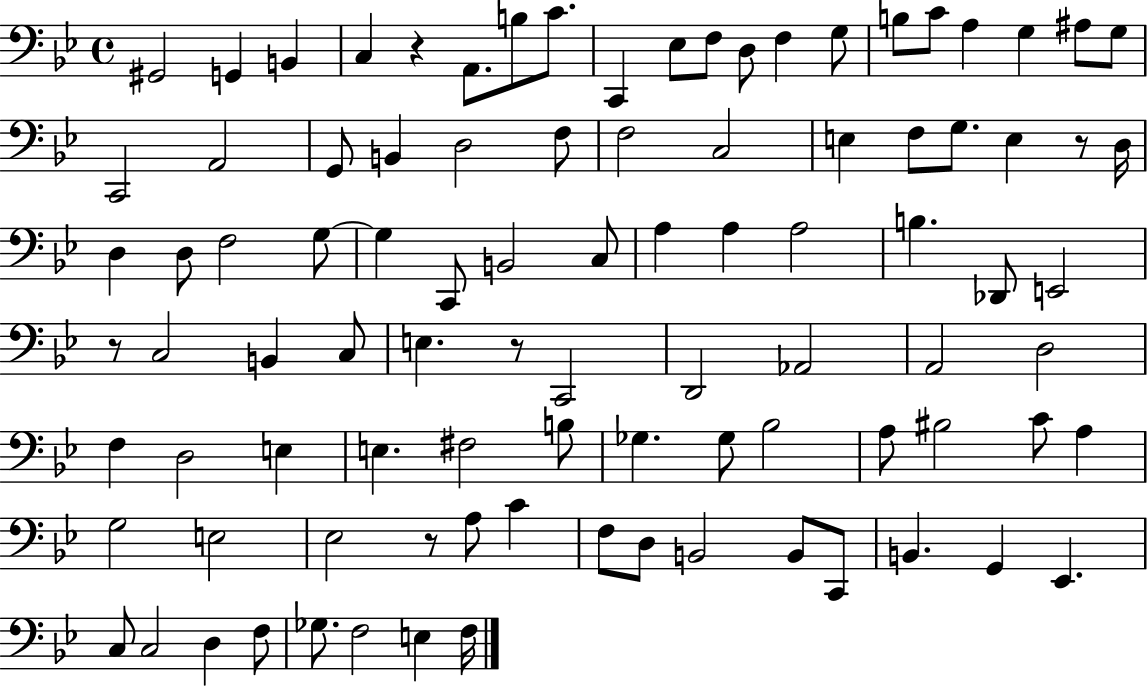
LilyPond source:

{
  \clef bass
  \time 4/4
  \defaultTimeSignature
  \key bes \major
  gis,2 g,4 b,4 | c4 r4 a,8. b8 c'8. | c,4 ees8 f8 d8 f4 g8 | b8 c'8 a4 g4 ais8 g8 | \break c,2 a,2 | g,8 b,4 d2 f8 | f2 c2 | e4 f8 g8. e4 r8 d16 | \break d4 d8 f2 g8~ | g4 c,8 b,2 c8 | a4 a4 a2 | b4. des,8 e,2 | \break r8 c2 b,4 c8 | e4. r8 c,2 | d,2 aes,2 | a,2 d2 | \break f4 d2 e4 | e4. fis2 b8 | ges4. ges8 bes2 | a8 bis2 c'8 a4 | \break g2 e2 | ees2 r8 a8 c'4 | f8 d8 b,2 b,8 c,8 | b,4. g,4 ees,4. | \break c8 c2 d4 f8 | ges8. f2 e4 f16 | \bar "|."
}